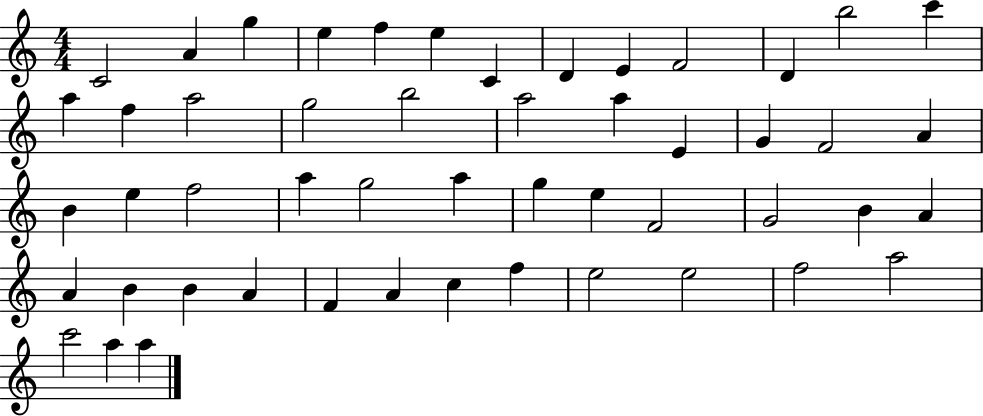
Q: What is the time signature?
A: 4/4